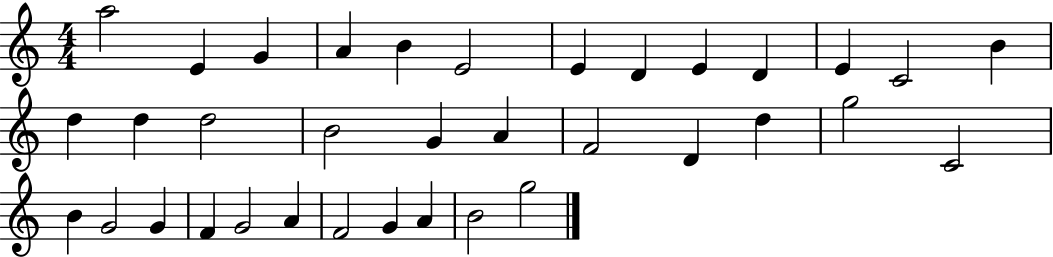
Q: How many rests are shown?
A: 0